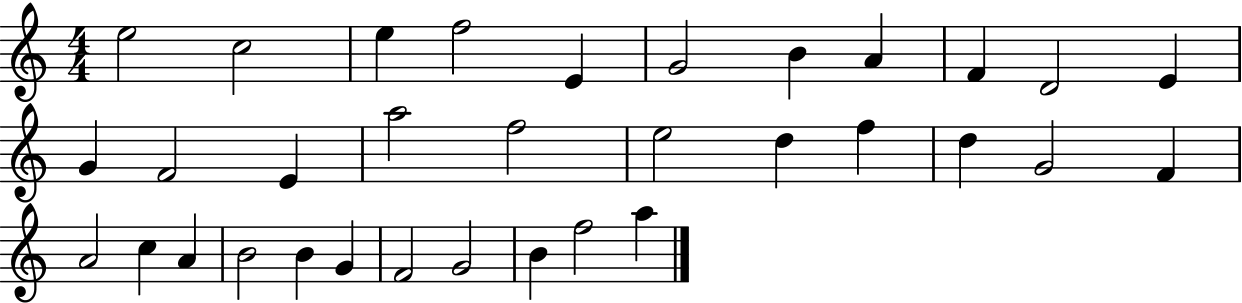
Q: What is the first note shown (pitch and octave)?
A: E5